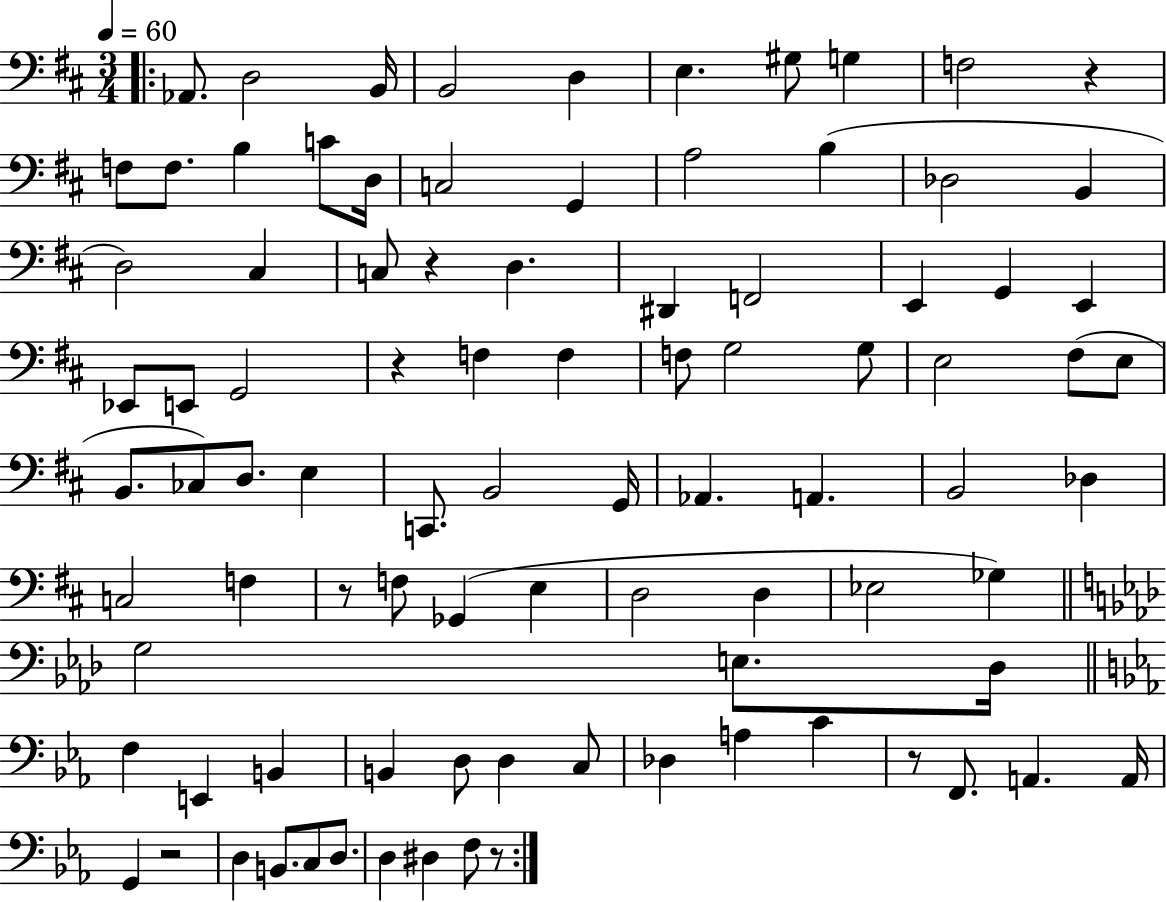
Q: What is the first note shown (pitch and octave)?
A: Ab2